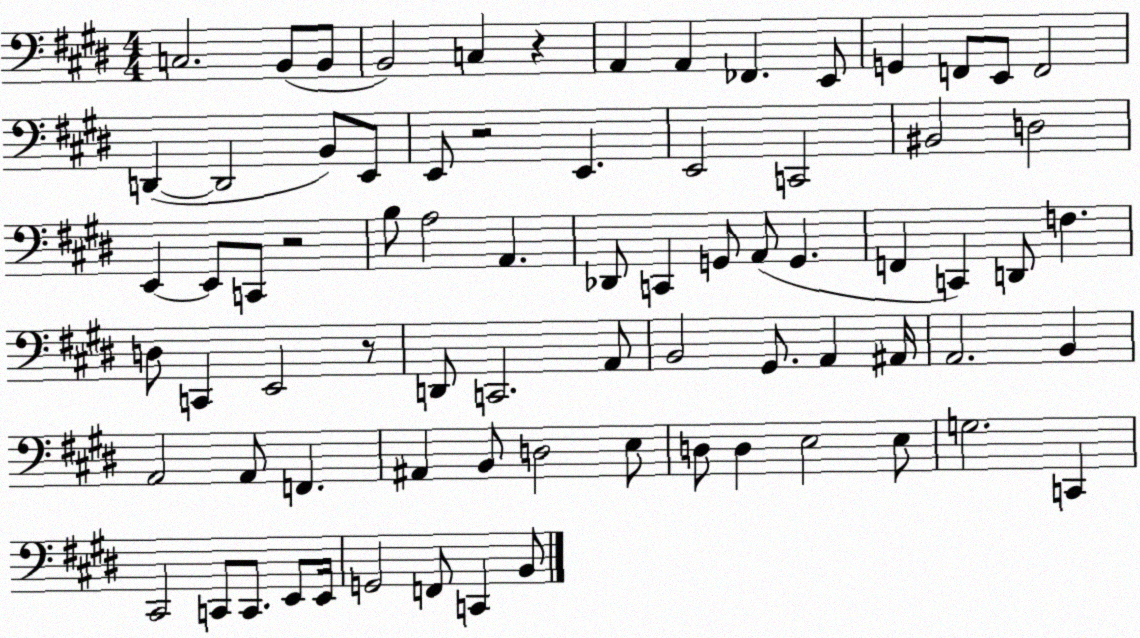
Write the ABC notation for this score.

X:1
T:
M:4/4
L:1/8
K:E clef=bass
=C,6 (B,, B,, | B,,4) =C,2 z2 | A,,2 A,,2 _F,,3 E,, | =G,,2 =F,, E,, =F,,4 |
(=D,,2- =D,,4 B,,) E,, | E,, z4 E,,3 | E,,4 =C,,4 | ^B,,4 =D,4 |
E,,2- E,, =C,, z4 | B, A,4 A,,3 | _D,, =C,,2 =G,, (A,, =G,,3 | =F,,2 =C,,2) =D,, =F,3 |
=D, =C,,2 E,,4 z | =D,, =C,,6 A,, | B,,4 G,,3/2 A,,2 ^A,,/2 | A,,6 B,,2 |
A,,4 A,, =F,,3 | ^A,,2 B,, =D,4 E, | =D, =D,2 E,4 E, | =G,6 =C,,2 |
C,,4 =C,, =C,,3/2 E,, E,,/2 | =G,,4 =F,, =C,,2 B,, |]